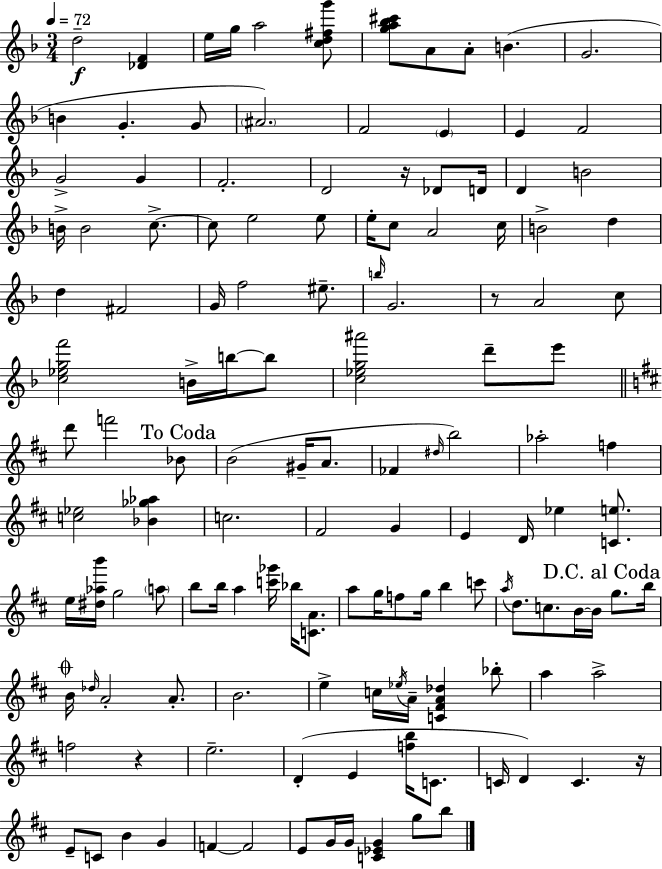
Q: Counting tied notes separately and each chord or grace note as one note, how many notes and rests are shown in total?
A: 136